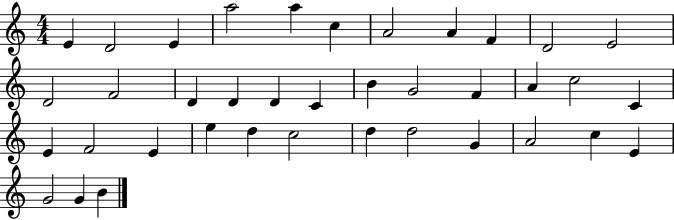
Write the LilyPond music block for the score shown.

{
  \clef treble
  \numericTimeSignature
  \time 4/4
  \key c \major
  e'4 d'2 e'4 | a''2 a''4 c''4 | a'2 a'4 f'4 | d'2 e'2 | \break d'2 f'2 | d'4 d'4 d'4 c'4 | b'4 g'2 f'4 | a'4 c''2 c'4 | \break e'4 f'2 e'4 | e''4 d''4 c''2 | d''4 d''2 g'4 | a'2 c''4 e'4 | \break g'2 g'4 b'4 | \bar "|."
}